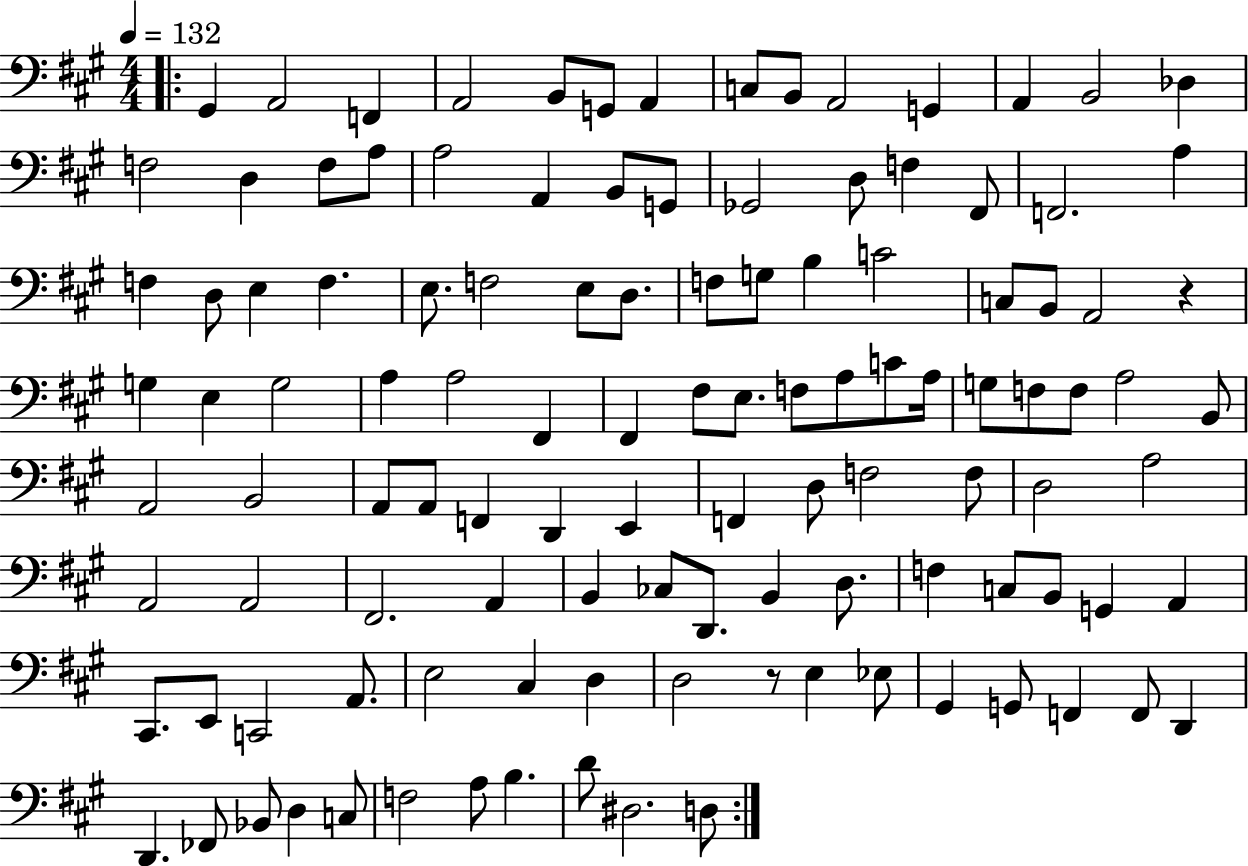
X:1
T:
M:4/4
L:1/8
Q:1/4=132
K:A clef=bass
|: G,,2 A,,4 =F,,2 | A,,4 B,, =G,, A,,2 | =C, B,, A,,4 =G,,2 | A,,2 B,,4 _D,2 |
=F,4 D,2 =F, A, | A,4 A,,2 B,, =G,, | _G,,4 D, =F,2 ^F,, | =F,,6 A,2 |
=F,2 D, E,2 =F,3 | E,3/2 =F,4 E, D,3/2 | =F, =G, B,2 =C4 | =C, B,, A,,4 z2 |
=G,2 E,2 =G,4 | A,2 A,4 F,,2 | F,,2 F, E,3/2 =F, A, =C A,/2 | =G, =F, =F, A,4 B,, |
A,,4 B,,4 | A,, A,, =F,,2 D,,2 E,,2 | =F,,2 D, =F,4 =F, | D,4 A,4 |
A,,4 A,,4 | F,,6 A,,2 | B,,2 _C, D,,3/2 B,,2 D,3/2 | =F,2 =C, B,, =G,,2 A,,2 |
C,,3/2 E,, =C,,4 A,,3/2 | E,4 C,2 D,2 | D,4 z E,2 _E, | G,,2 =G,, =F,,2 =F,, D,,2 |
D,,3 _F,, _B,, D,2 =C, | =F,4 A, B,3 | D ^D,6 =D, :|